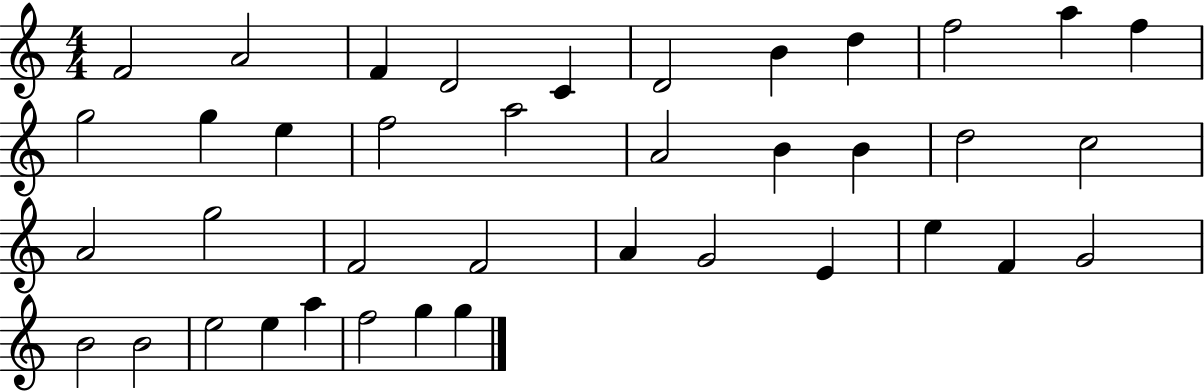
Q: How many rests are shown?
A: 0